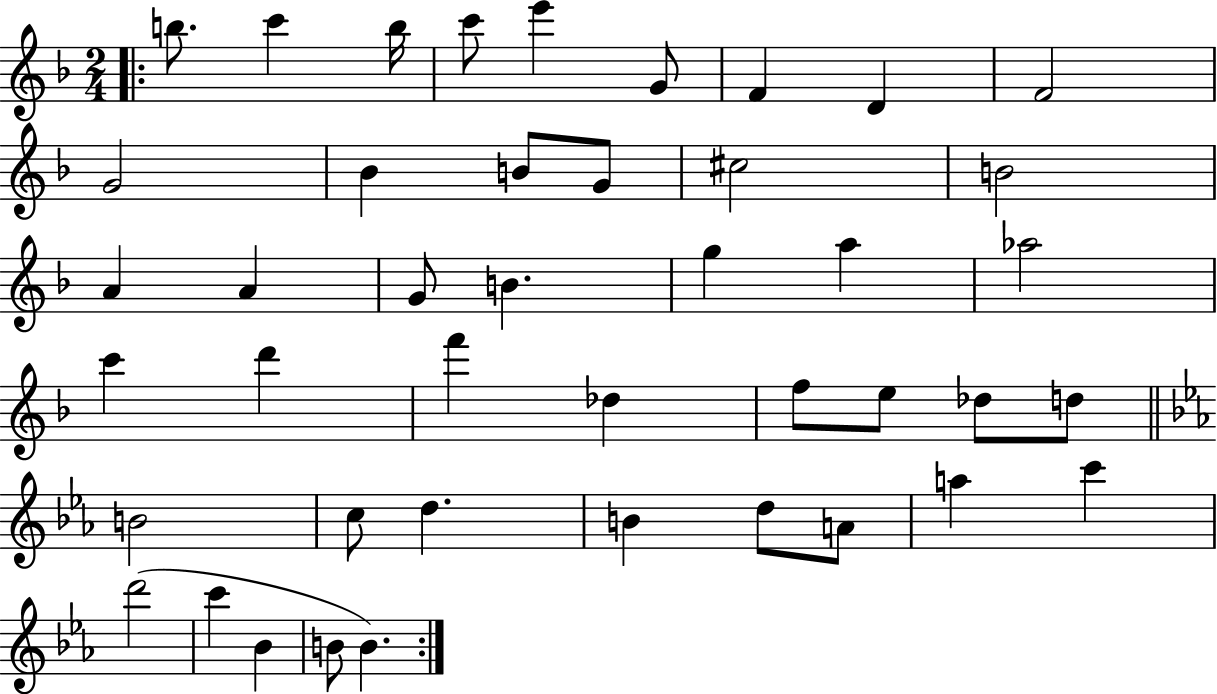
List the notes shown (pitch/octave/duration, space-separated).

B5/e. C6/q B5/s C6/e E6/q G4/e F4/q D4/q F4/h G4/h Bb4/q B4/e G4/e C#5/h B4/h A4/q A4/q G4/e B4/q. G5/q A5/q Ab5/h C6/q D6/q F6/q Db5/q F5/e E5/e Db5/e D5/e B4/h C5/e D5/q. B4/q D5/e A4/e A5/q C6/q D6/h C6/q Bb4/q B4/e B4/q.